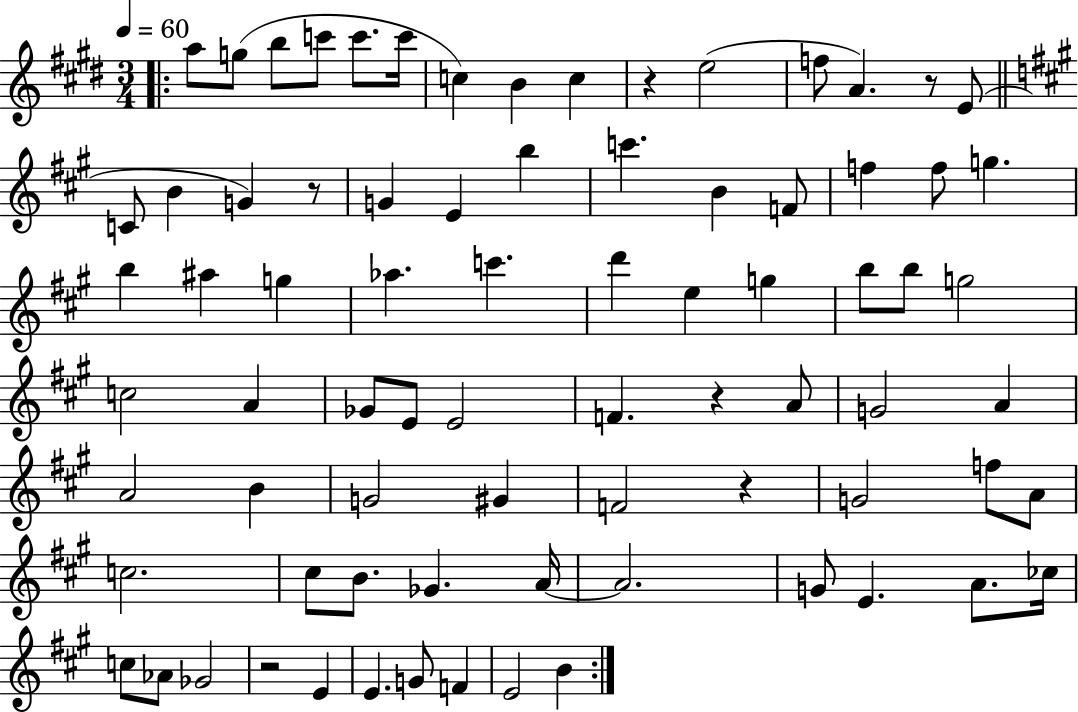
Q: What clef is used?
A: treble